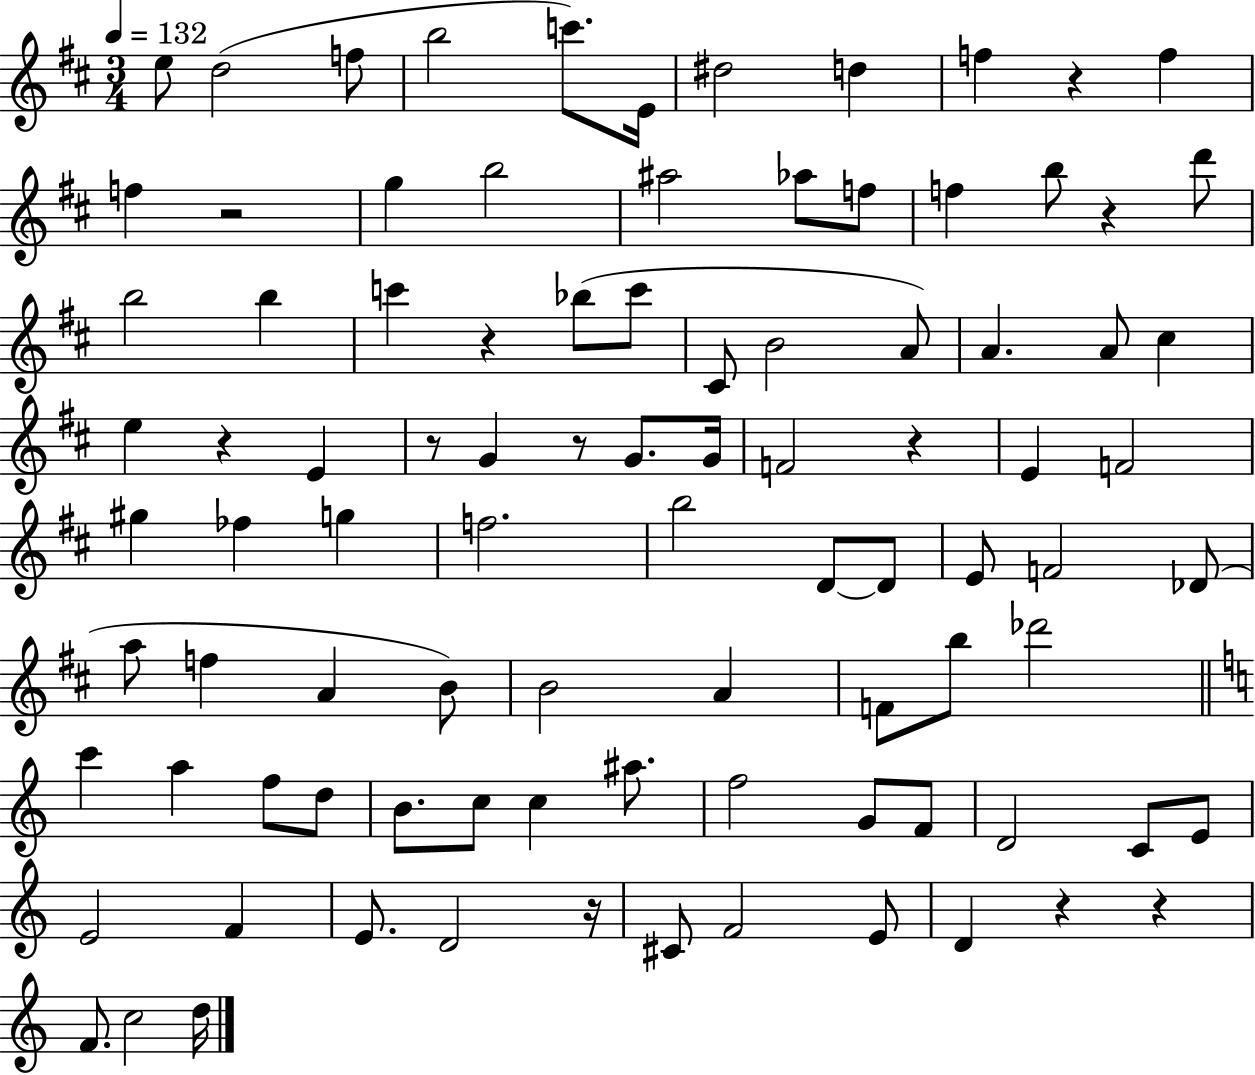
X:1
T:
M:3/4
L:1/8
Q:1/4=132
K:D
e (d4 =f | b4 =c'3/2) E/2 | ^d4 =d2 | =f2 z2 =f2 |
=f2 z4 | g2 b4 | ^a4 _a =f | =f2 b z2 d' |
b4 b2 | =c'2 z2 (_b =c' | C B4 A) | A3 A c2 |
e2 z2 E2 | z G2 z G3/2 G/2 | =F4 z2 | E2 =F4 |
^g2 _f2 =g2 | =f6 | b4 D- D | E =F4 (_D |
a =f2 A2 B) | B4 A2 | =F b _d'4 ||
K:C
c'2 a2 f d | B3/2 c c2 ^a3/2 | f4 G F | D4 C E |
E4 F2 | E3/2 D4 z/2 | ^C F4 E | D2 z2 z2 |
F3/2 c4 d/2 |]